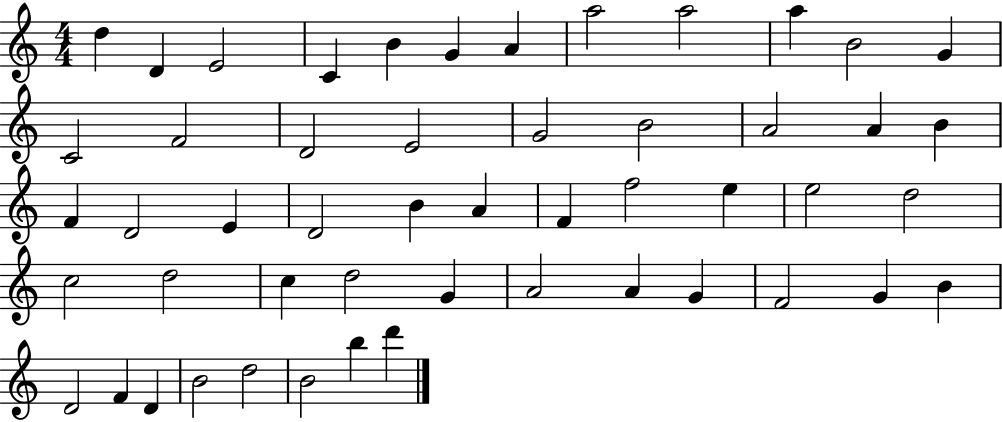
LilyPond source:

{
  \clef treble
  \numericTimeSignature
  \time 4/4
  \key c \major
  d''4 d'4 e'2 | c'4 b'4 g'4 a'4 | a''2 a''2 | a''4 b'2 g'4 | \break c'2 f'2 | d'2 e'2 | g'2 b'2 | a'2 a'4 b'4 | \break f'4 d'2 e'4 | d'2 b'4 a'4 | f'4 f''2 e''4 | e''2 d''2 | \break c''2 d''2 | c''4 d''2 g'4 | a'2 a'4 g'4 | f'2 g'4 b'4 | \break d'2 f'4 d'4 | b'2 d''2 | b'2 b''4 d'''4 | \bar "|."
}